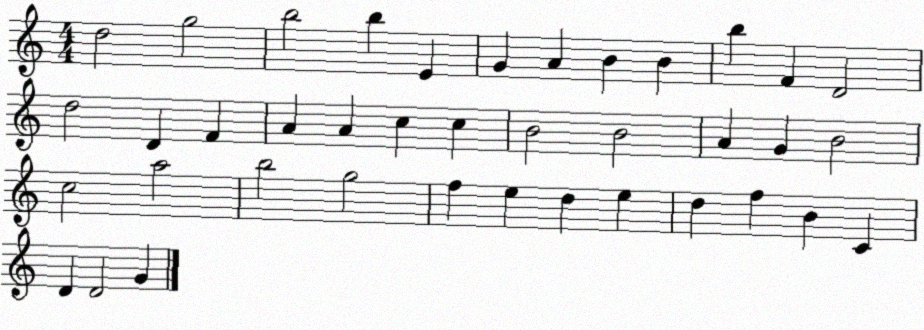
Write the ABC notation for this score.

X:1
T:
M:4/4
L:1/8
K:C
d4 g4 | b4 b2 E2 | G2 A2 B2 B2 | b2 F2 D4 |
d4 D2 F2 | A2 A2 c2 c2 | B4 B4 | A2 G2 B4 |
c4 a4 | b4 g4 | f2 e2 d2 e2 | d2 f2 B2 C2 |
D2 D4 G2 |]